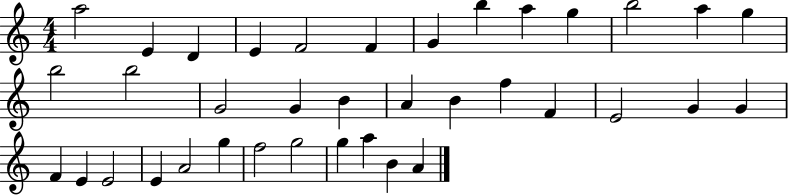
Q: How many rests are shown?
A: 0